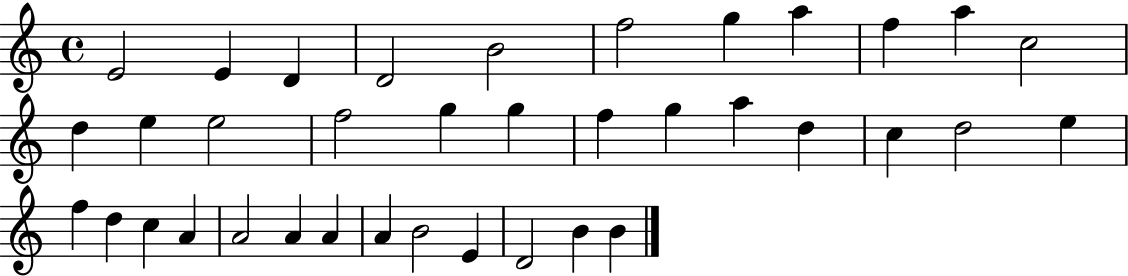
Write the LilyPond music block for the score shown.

{
  \clef treble
  \time 4/4
  \defaultTimeSignature
  \key c \major
  e'2 e'4 d'4 | d'2 b'2 | f''2 g''4 a''4 | f''4 a''4 c''2 | \break d''4 e''4 e''2 | f''2 g''4 g''4 | f''4 g''4 a''4 d''4 | c''4 d''2 e''4 | \break f''4 d''4 c''4 a'4 | a'2 a'4 a'4 | a'4 b'2 e'4 | d'2 b'4 b'4 | \break \bar "|."
}